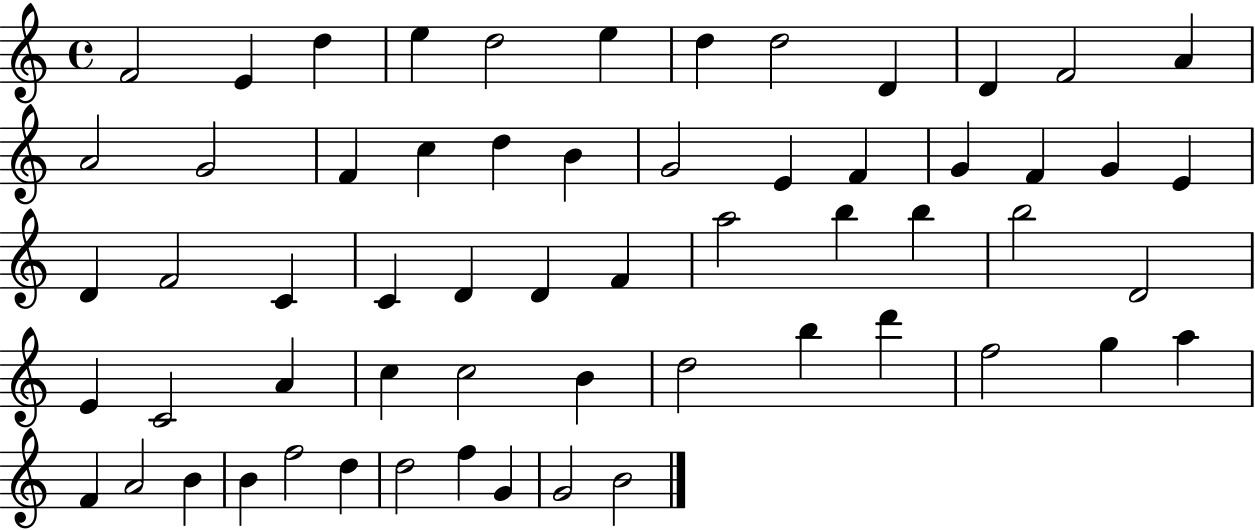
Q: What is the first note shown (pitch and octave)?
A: F4